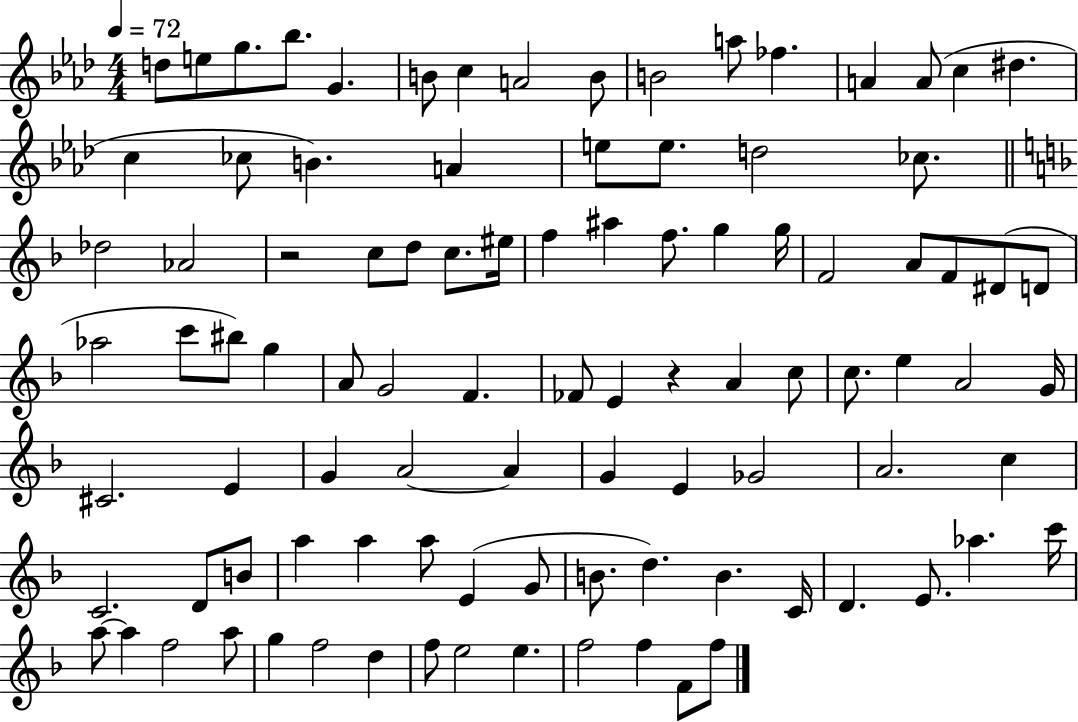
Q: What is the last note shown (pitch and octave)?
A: F5